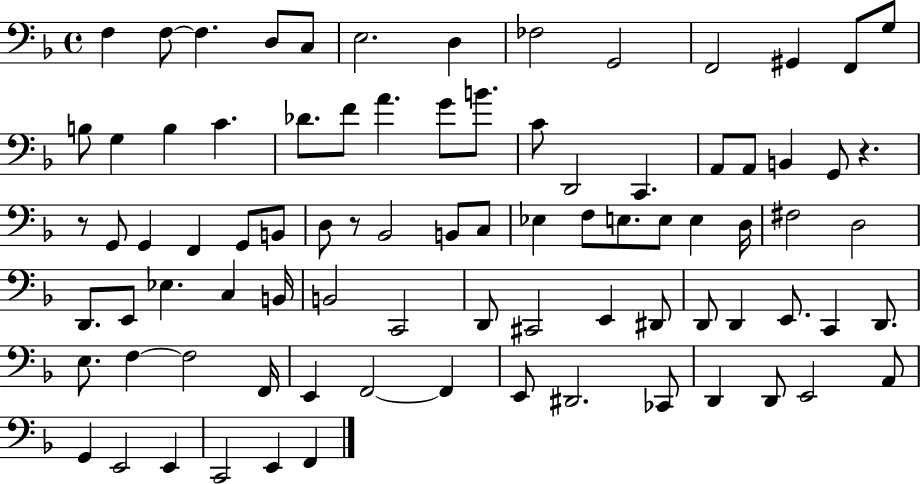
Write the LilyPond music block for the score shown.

{
  \clef bass
  \time 4/4
  \defaultTimeSignature
  \key f \major
  f4 f8~ f4. d8 c8 | e2. d4 | fes2 g,2 | f,2 gis,4 f,8 g8 | \break b8 g4 b4 c'4. | des'8. f'8 a'4. g'8 b'8. | c'8 d,2 c,4. | a,8 a,8 b,4 g,8 r4. | \break r8 g,8 g,4 f,4 g,8 b,8 | d8 r8 bes,2 b,8 c8 | ees4 f8 e8. e8 e4 d16 | fis2 d2 | \break d,8. e,8 ees4. c4 b,16 | b,2 c,2 | d,8 cis,2 e,4 dis,8 | d,8 d,4 e,8. c,4 d,8. | \break e8. f4~ f2 f,16 | e,4 f,2~ f,4 | e,8 dis,2. ces,8 | d,4 d,8 e,2 a,8 | \break g,4 e,2 e,4 | c,2 e,4 f,4 | \bar "|."
}